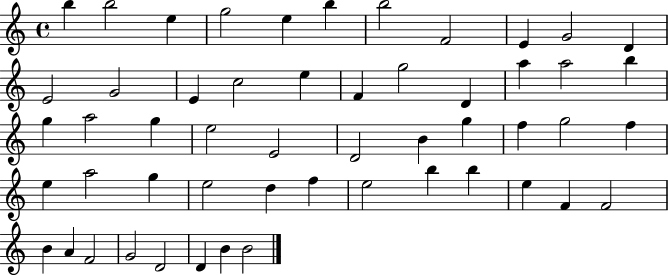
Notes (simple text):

B5/q B5/h E5/q G5/h E5/q B5/q B5/h F4/h E4/q G4/h D4/q E4/h G4/h E4/q C5/h E5/q F4/q G5/h D4/q A5/q A5/h B5/q G5/q A5/h G5/q E5/h E4/h D4/h B4/q G5/q F5/q G5/h F5/q E5/q A5/h G5/q E5/h D5/q F5/q E5/h B5/q B5/q E5/q F4/q F4/h B4/q A4/q F4/h G4/h D4/h D4/q B4/q B4/h